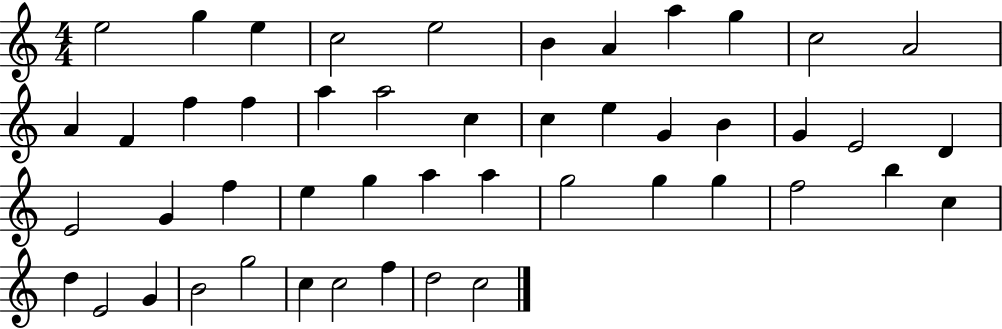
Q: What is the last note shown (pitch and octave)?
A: C5